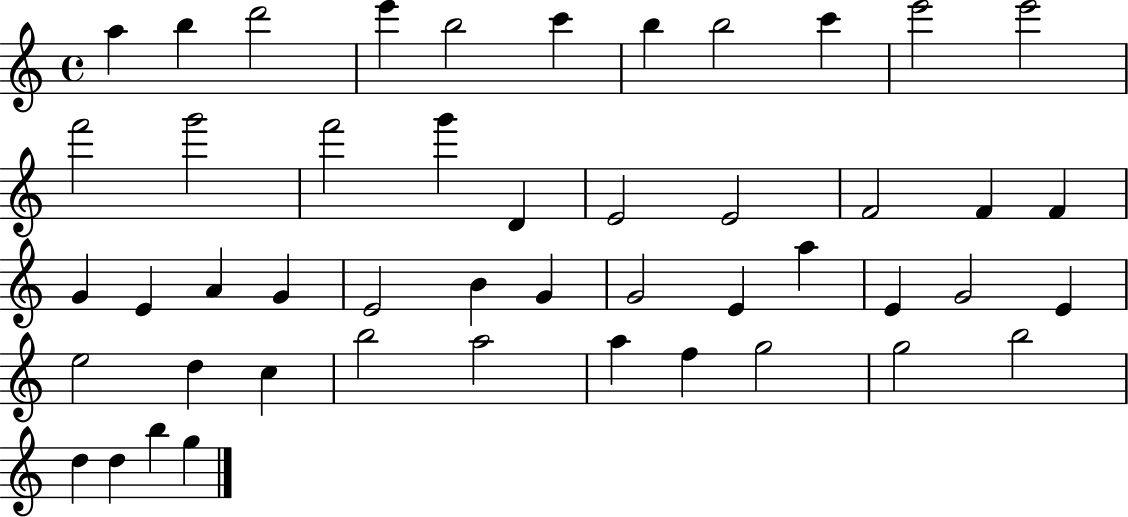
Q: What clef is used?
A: treble